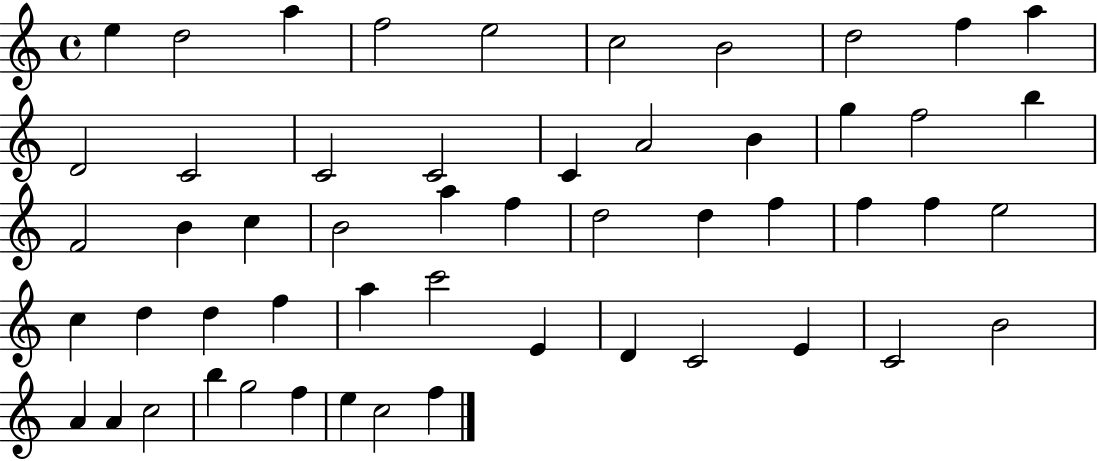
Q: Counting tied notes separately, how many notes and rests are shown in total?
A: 53